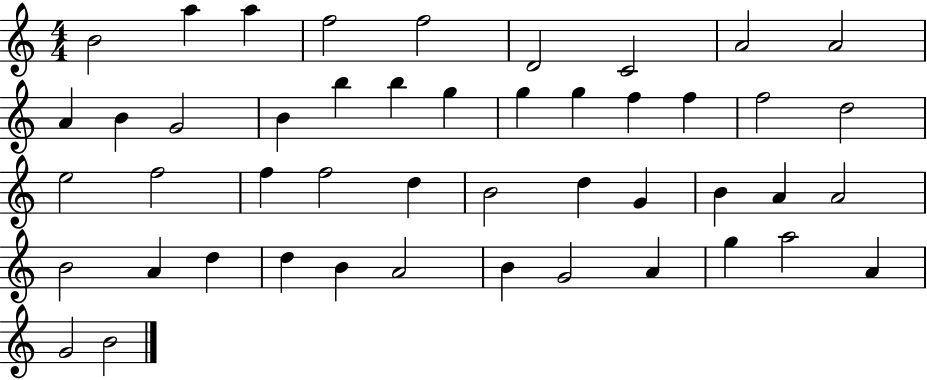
{
  \clef treble
  \numericTimeSignature
  \time 4/4
  \key c \major
  b'2 a''4 a''4 | f''2 f''2 | d'2 c'2 | a'2 a'2 | \break a'4 b'4 g'2 | b'4 b''4 b''4 g''4 | g''4 g''4 f''4 f''4 | f''2 d''2 | \break e''2 f''2 | f''4 f''2 d''4 | b'2 d''4 g'4 | b'4 a'4 a'2 | \break b'2 a'4 d''4 | d''4 b'4 a'2 | b'4 g'2 a'4 | g''4 a''2 a'4 | \break g'2 b'2 | \bar "|."
}